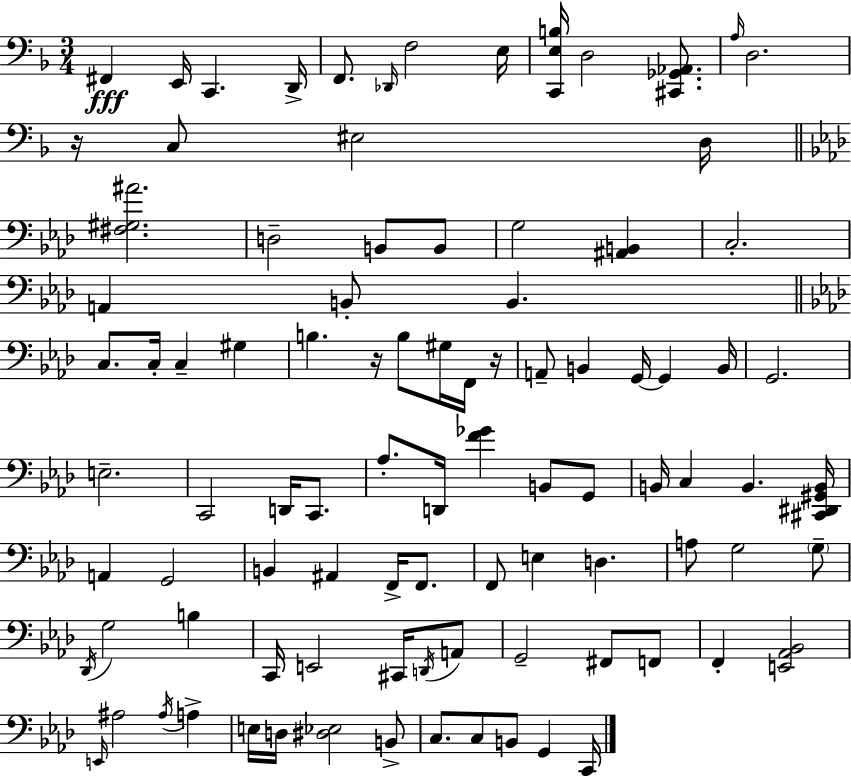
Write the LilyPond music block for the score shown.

{
  \clef bass
  \numericTimeSignature
  \time 3/4
  \key d \minor
  fis,4\fff e,16 c,4. d,16-> | f,8. \grace { des,16 } f2 e16 | <c, e b>16 d2 <cis, ges, aes,>8. | \grace { a16 } d2. | \break r16 c8 eis2 d16 | \bar "||" \break \key aes \major <fis gis ais'>2. | d2-- b,8 b,8 | g2 <ais, b,>4 | c2.-. | \break a,4 b,8-. b,4. | \bar "||" \break \key aes \major c8. c16-. c4-- gis4 | b4. r16 b8 gis16 f,16 r16 | a,8-- b,4 g,16~ g,4 b,16 | g,2. | \break e2.-- | c,2 d,16 c,8. | aes8.-. d,16 <f' ges'>4 b,8 g,8 | b,16 c4 b,4. <cis, dis, gis, b,>16 | \break a,4 g,2 | b,4 ais,4 f,16-> f,8. | f,8 e4 d4. | a8 g2 \parenthesize g8-- | \break \acciaccatura { des,16 } g2 b4 | c,16 e,2 cis,16 \acciaccatura { d,16 } a,8 | g,2-- fis,8 f,8 | f,4-. <e, aes, bes,>2 | \break \grace { e,16 } ais2 \acciaccatura { ais16 } a4-> | e16 d16 <dis ees>2 b,8-> | c8. c8 b,8 g,4 c,16 | \bar "|."
}